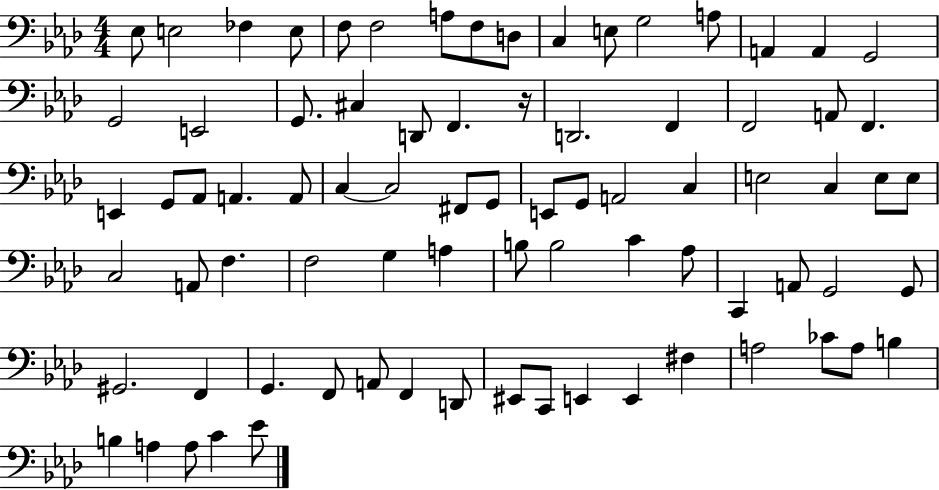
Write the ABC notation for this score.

X:1
T:
M:4/4
L:1/8
K:Ab clef=bass
E, =E,4 _F,2 =E, | F, F,4 =A, F, =D, | C,2 =E, G,4 =A, | =A,,2 =A,,2 G,,4 |
G,,4 =E,,4 | G,,3/2 ^C,2 =D,, F,,3 z/2 | =D,,6 F,,2 | F,,4 =A,, F,,3 |
=E,,2 G,, A,, =A,,3 =A,, | C,2- C,4 ^F,, G,, | =E,, G,, =A,,4 C,2 | =E,4 C,2 =E, =E, |
C,4 =A,, F,3 | F,4 G,2 =A,2 | =B, =B,4 C2 A, | C,,2 =A,, G,,4 G,, |
^G,,6 F,,2 | G,,3 F,, =A,, F,,2 =D,, | ^E,, C,, =E,,2 =E,,2 ^F,2 | =A,4 _C =A, =B,2 |
=B,2 =A,2 =A, C2 E |]